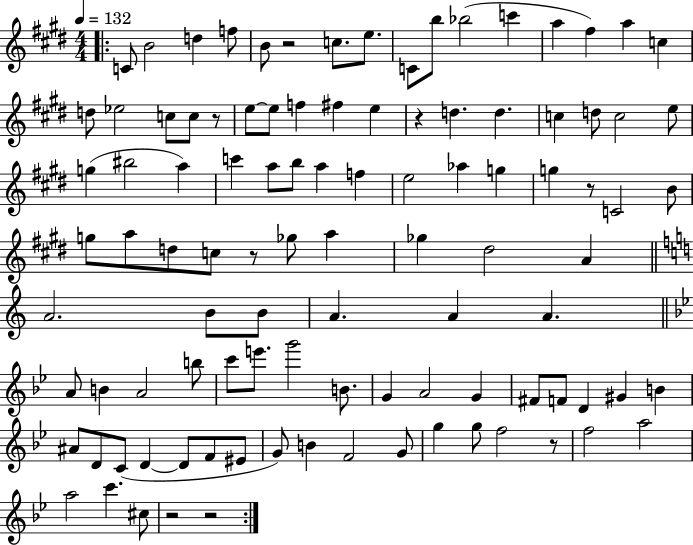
X:1
T:
M:4/4
L:1/8
Q:1/4=132
K:E
|: =C B4 =d2 =f | B z4 =c3/2 e3/2 | =C b (_b4 =c'2 | a2 f2) a2 =c2 |
=d _e4 =c =c z | e- e =f2 ^f2 e2 | z2 =d3 =d3 | =c2 =d =c4 e |
(=g2 ^b4 a2) | =c'2 a b a2 =f2 | e4 _a2 =g2 | =g2 z =C4 B |
=g a =d =c z _g a2 | _g2 d4 A2 ||
K:Am
A6 B B | A3 A2 A3 ||
K:Gm
A =B2 A4 =b | c' =e'3/2 g'4 =B3/2 | G2 A4 G2 | ^F =F D2 ^G2 =B2 |
^A D (C D2- D F ^E | G) =B2 F4 G | g2 g f4 z | f4 a4 |
a4 c'3 ^c | z4 z4 :|